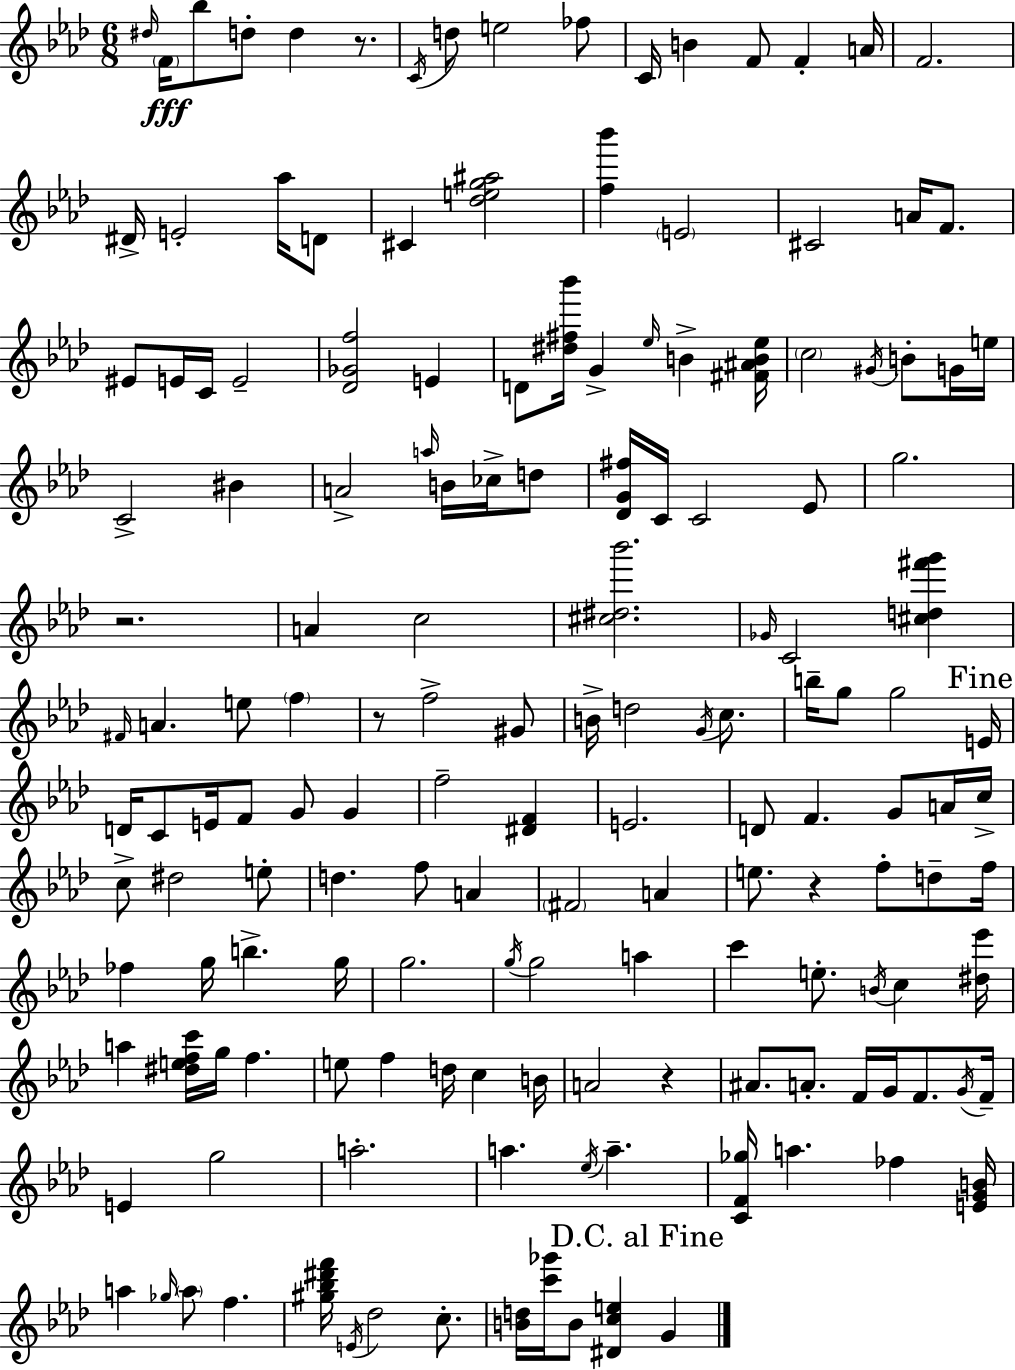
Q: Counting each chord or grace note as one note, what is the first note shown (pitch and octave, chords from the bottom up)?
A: D#5